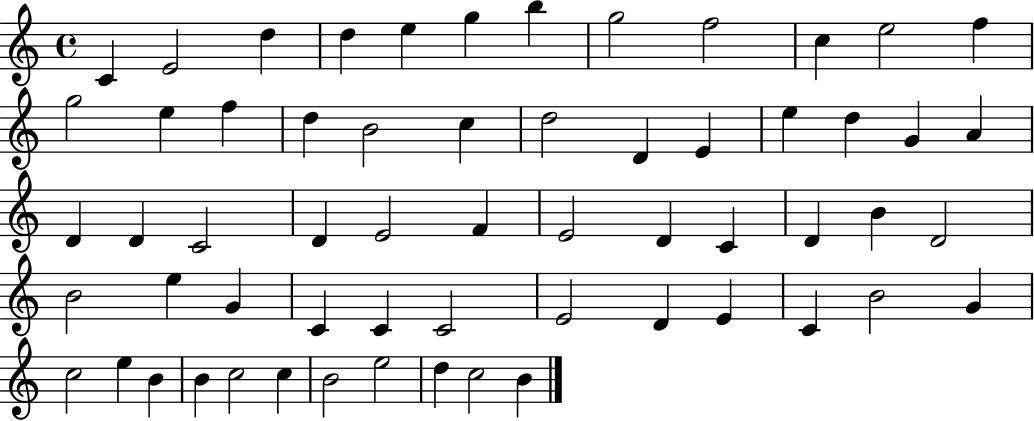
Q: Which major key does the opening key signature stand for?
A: C major